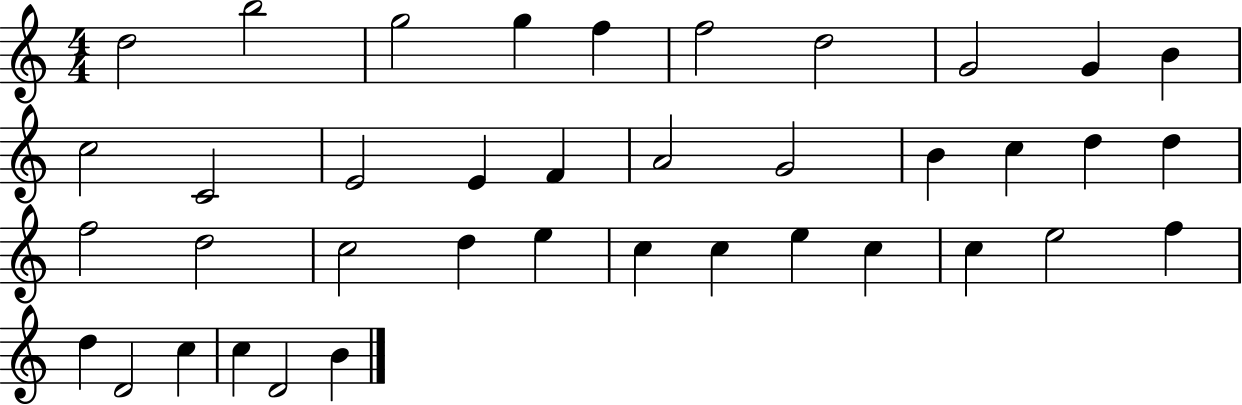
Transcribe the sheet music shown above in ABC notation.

X:1
T:
M:4/4
L:1/8
K:C
d4 b4 | g4 g2 f2 | f4 d4 | G4 G2 B2 |
c4 C4 | E4 E2 F2 | A4 G4 | B2 c2 d2 d2 |
f4 d4 | c4 d2 e2 | c2 c2 e2 c2 | c2 e4 f2 |
d2 D4 c2 | c2 D4 B2 |]